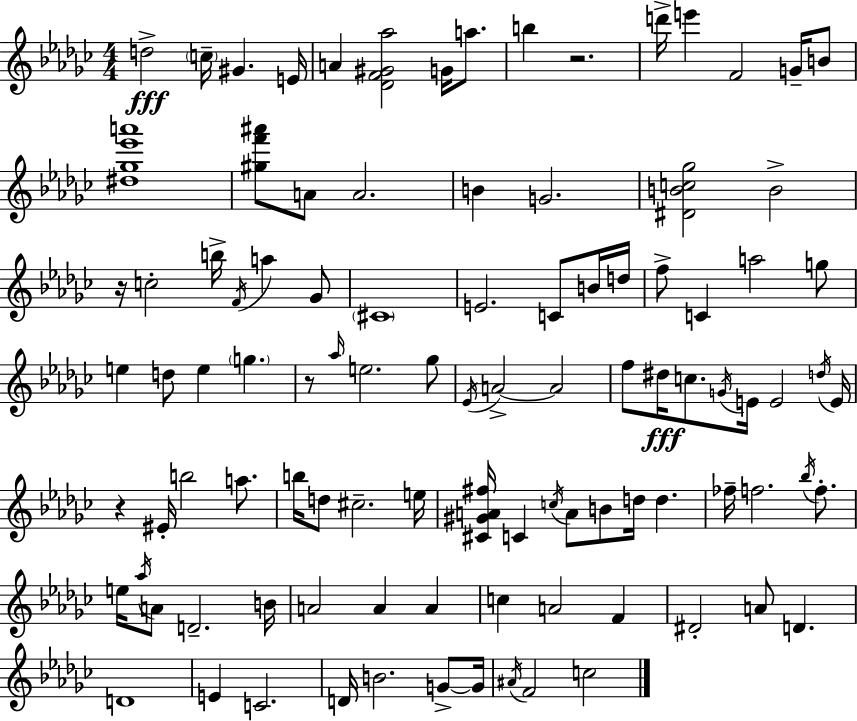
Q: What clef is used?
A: treble